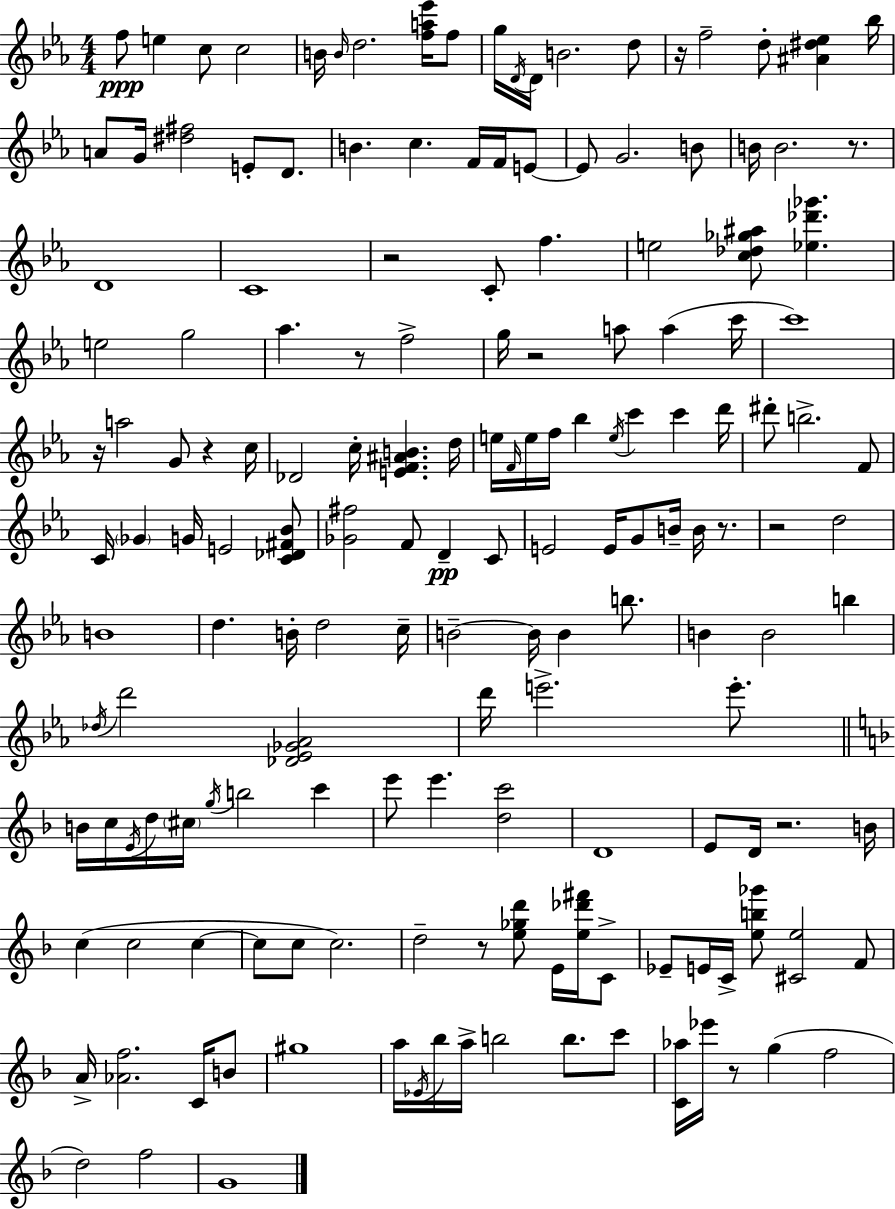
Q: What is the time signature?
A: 4/4